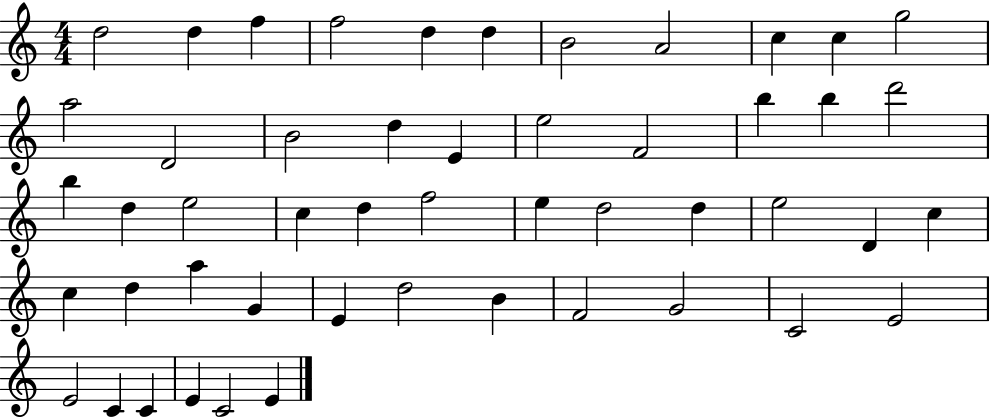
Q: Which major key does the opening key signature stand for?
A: C major